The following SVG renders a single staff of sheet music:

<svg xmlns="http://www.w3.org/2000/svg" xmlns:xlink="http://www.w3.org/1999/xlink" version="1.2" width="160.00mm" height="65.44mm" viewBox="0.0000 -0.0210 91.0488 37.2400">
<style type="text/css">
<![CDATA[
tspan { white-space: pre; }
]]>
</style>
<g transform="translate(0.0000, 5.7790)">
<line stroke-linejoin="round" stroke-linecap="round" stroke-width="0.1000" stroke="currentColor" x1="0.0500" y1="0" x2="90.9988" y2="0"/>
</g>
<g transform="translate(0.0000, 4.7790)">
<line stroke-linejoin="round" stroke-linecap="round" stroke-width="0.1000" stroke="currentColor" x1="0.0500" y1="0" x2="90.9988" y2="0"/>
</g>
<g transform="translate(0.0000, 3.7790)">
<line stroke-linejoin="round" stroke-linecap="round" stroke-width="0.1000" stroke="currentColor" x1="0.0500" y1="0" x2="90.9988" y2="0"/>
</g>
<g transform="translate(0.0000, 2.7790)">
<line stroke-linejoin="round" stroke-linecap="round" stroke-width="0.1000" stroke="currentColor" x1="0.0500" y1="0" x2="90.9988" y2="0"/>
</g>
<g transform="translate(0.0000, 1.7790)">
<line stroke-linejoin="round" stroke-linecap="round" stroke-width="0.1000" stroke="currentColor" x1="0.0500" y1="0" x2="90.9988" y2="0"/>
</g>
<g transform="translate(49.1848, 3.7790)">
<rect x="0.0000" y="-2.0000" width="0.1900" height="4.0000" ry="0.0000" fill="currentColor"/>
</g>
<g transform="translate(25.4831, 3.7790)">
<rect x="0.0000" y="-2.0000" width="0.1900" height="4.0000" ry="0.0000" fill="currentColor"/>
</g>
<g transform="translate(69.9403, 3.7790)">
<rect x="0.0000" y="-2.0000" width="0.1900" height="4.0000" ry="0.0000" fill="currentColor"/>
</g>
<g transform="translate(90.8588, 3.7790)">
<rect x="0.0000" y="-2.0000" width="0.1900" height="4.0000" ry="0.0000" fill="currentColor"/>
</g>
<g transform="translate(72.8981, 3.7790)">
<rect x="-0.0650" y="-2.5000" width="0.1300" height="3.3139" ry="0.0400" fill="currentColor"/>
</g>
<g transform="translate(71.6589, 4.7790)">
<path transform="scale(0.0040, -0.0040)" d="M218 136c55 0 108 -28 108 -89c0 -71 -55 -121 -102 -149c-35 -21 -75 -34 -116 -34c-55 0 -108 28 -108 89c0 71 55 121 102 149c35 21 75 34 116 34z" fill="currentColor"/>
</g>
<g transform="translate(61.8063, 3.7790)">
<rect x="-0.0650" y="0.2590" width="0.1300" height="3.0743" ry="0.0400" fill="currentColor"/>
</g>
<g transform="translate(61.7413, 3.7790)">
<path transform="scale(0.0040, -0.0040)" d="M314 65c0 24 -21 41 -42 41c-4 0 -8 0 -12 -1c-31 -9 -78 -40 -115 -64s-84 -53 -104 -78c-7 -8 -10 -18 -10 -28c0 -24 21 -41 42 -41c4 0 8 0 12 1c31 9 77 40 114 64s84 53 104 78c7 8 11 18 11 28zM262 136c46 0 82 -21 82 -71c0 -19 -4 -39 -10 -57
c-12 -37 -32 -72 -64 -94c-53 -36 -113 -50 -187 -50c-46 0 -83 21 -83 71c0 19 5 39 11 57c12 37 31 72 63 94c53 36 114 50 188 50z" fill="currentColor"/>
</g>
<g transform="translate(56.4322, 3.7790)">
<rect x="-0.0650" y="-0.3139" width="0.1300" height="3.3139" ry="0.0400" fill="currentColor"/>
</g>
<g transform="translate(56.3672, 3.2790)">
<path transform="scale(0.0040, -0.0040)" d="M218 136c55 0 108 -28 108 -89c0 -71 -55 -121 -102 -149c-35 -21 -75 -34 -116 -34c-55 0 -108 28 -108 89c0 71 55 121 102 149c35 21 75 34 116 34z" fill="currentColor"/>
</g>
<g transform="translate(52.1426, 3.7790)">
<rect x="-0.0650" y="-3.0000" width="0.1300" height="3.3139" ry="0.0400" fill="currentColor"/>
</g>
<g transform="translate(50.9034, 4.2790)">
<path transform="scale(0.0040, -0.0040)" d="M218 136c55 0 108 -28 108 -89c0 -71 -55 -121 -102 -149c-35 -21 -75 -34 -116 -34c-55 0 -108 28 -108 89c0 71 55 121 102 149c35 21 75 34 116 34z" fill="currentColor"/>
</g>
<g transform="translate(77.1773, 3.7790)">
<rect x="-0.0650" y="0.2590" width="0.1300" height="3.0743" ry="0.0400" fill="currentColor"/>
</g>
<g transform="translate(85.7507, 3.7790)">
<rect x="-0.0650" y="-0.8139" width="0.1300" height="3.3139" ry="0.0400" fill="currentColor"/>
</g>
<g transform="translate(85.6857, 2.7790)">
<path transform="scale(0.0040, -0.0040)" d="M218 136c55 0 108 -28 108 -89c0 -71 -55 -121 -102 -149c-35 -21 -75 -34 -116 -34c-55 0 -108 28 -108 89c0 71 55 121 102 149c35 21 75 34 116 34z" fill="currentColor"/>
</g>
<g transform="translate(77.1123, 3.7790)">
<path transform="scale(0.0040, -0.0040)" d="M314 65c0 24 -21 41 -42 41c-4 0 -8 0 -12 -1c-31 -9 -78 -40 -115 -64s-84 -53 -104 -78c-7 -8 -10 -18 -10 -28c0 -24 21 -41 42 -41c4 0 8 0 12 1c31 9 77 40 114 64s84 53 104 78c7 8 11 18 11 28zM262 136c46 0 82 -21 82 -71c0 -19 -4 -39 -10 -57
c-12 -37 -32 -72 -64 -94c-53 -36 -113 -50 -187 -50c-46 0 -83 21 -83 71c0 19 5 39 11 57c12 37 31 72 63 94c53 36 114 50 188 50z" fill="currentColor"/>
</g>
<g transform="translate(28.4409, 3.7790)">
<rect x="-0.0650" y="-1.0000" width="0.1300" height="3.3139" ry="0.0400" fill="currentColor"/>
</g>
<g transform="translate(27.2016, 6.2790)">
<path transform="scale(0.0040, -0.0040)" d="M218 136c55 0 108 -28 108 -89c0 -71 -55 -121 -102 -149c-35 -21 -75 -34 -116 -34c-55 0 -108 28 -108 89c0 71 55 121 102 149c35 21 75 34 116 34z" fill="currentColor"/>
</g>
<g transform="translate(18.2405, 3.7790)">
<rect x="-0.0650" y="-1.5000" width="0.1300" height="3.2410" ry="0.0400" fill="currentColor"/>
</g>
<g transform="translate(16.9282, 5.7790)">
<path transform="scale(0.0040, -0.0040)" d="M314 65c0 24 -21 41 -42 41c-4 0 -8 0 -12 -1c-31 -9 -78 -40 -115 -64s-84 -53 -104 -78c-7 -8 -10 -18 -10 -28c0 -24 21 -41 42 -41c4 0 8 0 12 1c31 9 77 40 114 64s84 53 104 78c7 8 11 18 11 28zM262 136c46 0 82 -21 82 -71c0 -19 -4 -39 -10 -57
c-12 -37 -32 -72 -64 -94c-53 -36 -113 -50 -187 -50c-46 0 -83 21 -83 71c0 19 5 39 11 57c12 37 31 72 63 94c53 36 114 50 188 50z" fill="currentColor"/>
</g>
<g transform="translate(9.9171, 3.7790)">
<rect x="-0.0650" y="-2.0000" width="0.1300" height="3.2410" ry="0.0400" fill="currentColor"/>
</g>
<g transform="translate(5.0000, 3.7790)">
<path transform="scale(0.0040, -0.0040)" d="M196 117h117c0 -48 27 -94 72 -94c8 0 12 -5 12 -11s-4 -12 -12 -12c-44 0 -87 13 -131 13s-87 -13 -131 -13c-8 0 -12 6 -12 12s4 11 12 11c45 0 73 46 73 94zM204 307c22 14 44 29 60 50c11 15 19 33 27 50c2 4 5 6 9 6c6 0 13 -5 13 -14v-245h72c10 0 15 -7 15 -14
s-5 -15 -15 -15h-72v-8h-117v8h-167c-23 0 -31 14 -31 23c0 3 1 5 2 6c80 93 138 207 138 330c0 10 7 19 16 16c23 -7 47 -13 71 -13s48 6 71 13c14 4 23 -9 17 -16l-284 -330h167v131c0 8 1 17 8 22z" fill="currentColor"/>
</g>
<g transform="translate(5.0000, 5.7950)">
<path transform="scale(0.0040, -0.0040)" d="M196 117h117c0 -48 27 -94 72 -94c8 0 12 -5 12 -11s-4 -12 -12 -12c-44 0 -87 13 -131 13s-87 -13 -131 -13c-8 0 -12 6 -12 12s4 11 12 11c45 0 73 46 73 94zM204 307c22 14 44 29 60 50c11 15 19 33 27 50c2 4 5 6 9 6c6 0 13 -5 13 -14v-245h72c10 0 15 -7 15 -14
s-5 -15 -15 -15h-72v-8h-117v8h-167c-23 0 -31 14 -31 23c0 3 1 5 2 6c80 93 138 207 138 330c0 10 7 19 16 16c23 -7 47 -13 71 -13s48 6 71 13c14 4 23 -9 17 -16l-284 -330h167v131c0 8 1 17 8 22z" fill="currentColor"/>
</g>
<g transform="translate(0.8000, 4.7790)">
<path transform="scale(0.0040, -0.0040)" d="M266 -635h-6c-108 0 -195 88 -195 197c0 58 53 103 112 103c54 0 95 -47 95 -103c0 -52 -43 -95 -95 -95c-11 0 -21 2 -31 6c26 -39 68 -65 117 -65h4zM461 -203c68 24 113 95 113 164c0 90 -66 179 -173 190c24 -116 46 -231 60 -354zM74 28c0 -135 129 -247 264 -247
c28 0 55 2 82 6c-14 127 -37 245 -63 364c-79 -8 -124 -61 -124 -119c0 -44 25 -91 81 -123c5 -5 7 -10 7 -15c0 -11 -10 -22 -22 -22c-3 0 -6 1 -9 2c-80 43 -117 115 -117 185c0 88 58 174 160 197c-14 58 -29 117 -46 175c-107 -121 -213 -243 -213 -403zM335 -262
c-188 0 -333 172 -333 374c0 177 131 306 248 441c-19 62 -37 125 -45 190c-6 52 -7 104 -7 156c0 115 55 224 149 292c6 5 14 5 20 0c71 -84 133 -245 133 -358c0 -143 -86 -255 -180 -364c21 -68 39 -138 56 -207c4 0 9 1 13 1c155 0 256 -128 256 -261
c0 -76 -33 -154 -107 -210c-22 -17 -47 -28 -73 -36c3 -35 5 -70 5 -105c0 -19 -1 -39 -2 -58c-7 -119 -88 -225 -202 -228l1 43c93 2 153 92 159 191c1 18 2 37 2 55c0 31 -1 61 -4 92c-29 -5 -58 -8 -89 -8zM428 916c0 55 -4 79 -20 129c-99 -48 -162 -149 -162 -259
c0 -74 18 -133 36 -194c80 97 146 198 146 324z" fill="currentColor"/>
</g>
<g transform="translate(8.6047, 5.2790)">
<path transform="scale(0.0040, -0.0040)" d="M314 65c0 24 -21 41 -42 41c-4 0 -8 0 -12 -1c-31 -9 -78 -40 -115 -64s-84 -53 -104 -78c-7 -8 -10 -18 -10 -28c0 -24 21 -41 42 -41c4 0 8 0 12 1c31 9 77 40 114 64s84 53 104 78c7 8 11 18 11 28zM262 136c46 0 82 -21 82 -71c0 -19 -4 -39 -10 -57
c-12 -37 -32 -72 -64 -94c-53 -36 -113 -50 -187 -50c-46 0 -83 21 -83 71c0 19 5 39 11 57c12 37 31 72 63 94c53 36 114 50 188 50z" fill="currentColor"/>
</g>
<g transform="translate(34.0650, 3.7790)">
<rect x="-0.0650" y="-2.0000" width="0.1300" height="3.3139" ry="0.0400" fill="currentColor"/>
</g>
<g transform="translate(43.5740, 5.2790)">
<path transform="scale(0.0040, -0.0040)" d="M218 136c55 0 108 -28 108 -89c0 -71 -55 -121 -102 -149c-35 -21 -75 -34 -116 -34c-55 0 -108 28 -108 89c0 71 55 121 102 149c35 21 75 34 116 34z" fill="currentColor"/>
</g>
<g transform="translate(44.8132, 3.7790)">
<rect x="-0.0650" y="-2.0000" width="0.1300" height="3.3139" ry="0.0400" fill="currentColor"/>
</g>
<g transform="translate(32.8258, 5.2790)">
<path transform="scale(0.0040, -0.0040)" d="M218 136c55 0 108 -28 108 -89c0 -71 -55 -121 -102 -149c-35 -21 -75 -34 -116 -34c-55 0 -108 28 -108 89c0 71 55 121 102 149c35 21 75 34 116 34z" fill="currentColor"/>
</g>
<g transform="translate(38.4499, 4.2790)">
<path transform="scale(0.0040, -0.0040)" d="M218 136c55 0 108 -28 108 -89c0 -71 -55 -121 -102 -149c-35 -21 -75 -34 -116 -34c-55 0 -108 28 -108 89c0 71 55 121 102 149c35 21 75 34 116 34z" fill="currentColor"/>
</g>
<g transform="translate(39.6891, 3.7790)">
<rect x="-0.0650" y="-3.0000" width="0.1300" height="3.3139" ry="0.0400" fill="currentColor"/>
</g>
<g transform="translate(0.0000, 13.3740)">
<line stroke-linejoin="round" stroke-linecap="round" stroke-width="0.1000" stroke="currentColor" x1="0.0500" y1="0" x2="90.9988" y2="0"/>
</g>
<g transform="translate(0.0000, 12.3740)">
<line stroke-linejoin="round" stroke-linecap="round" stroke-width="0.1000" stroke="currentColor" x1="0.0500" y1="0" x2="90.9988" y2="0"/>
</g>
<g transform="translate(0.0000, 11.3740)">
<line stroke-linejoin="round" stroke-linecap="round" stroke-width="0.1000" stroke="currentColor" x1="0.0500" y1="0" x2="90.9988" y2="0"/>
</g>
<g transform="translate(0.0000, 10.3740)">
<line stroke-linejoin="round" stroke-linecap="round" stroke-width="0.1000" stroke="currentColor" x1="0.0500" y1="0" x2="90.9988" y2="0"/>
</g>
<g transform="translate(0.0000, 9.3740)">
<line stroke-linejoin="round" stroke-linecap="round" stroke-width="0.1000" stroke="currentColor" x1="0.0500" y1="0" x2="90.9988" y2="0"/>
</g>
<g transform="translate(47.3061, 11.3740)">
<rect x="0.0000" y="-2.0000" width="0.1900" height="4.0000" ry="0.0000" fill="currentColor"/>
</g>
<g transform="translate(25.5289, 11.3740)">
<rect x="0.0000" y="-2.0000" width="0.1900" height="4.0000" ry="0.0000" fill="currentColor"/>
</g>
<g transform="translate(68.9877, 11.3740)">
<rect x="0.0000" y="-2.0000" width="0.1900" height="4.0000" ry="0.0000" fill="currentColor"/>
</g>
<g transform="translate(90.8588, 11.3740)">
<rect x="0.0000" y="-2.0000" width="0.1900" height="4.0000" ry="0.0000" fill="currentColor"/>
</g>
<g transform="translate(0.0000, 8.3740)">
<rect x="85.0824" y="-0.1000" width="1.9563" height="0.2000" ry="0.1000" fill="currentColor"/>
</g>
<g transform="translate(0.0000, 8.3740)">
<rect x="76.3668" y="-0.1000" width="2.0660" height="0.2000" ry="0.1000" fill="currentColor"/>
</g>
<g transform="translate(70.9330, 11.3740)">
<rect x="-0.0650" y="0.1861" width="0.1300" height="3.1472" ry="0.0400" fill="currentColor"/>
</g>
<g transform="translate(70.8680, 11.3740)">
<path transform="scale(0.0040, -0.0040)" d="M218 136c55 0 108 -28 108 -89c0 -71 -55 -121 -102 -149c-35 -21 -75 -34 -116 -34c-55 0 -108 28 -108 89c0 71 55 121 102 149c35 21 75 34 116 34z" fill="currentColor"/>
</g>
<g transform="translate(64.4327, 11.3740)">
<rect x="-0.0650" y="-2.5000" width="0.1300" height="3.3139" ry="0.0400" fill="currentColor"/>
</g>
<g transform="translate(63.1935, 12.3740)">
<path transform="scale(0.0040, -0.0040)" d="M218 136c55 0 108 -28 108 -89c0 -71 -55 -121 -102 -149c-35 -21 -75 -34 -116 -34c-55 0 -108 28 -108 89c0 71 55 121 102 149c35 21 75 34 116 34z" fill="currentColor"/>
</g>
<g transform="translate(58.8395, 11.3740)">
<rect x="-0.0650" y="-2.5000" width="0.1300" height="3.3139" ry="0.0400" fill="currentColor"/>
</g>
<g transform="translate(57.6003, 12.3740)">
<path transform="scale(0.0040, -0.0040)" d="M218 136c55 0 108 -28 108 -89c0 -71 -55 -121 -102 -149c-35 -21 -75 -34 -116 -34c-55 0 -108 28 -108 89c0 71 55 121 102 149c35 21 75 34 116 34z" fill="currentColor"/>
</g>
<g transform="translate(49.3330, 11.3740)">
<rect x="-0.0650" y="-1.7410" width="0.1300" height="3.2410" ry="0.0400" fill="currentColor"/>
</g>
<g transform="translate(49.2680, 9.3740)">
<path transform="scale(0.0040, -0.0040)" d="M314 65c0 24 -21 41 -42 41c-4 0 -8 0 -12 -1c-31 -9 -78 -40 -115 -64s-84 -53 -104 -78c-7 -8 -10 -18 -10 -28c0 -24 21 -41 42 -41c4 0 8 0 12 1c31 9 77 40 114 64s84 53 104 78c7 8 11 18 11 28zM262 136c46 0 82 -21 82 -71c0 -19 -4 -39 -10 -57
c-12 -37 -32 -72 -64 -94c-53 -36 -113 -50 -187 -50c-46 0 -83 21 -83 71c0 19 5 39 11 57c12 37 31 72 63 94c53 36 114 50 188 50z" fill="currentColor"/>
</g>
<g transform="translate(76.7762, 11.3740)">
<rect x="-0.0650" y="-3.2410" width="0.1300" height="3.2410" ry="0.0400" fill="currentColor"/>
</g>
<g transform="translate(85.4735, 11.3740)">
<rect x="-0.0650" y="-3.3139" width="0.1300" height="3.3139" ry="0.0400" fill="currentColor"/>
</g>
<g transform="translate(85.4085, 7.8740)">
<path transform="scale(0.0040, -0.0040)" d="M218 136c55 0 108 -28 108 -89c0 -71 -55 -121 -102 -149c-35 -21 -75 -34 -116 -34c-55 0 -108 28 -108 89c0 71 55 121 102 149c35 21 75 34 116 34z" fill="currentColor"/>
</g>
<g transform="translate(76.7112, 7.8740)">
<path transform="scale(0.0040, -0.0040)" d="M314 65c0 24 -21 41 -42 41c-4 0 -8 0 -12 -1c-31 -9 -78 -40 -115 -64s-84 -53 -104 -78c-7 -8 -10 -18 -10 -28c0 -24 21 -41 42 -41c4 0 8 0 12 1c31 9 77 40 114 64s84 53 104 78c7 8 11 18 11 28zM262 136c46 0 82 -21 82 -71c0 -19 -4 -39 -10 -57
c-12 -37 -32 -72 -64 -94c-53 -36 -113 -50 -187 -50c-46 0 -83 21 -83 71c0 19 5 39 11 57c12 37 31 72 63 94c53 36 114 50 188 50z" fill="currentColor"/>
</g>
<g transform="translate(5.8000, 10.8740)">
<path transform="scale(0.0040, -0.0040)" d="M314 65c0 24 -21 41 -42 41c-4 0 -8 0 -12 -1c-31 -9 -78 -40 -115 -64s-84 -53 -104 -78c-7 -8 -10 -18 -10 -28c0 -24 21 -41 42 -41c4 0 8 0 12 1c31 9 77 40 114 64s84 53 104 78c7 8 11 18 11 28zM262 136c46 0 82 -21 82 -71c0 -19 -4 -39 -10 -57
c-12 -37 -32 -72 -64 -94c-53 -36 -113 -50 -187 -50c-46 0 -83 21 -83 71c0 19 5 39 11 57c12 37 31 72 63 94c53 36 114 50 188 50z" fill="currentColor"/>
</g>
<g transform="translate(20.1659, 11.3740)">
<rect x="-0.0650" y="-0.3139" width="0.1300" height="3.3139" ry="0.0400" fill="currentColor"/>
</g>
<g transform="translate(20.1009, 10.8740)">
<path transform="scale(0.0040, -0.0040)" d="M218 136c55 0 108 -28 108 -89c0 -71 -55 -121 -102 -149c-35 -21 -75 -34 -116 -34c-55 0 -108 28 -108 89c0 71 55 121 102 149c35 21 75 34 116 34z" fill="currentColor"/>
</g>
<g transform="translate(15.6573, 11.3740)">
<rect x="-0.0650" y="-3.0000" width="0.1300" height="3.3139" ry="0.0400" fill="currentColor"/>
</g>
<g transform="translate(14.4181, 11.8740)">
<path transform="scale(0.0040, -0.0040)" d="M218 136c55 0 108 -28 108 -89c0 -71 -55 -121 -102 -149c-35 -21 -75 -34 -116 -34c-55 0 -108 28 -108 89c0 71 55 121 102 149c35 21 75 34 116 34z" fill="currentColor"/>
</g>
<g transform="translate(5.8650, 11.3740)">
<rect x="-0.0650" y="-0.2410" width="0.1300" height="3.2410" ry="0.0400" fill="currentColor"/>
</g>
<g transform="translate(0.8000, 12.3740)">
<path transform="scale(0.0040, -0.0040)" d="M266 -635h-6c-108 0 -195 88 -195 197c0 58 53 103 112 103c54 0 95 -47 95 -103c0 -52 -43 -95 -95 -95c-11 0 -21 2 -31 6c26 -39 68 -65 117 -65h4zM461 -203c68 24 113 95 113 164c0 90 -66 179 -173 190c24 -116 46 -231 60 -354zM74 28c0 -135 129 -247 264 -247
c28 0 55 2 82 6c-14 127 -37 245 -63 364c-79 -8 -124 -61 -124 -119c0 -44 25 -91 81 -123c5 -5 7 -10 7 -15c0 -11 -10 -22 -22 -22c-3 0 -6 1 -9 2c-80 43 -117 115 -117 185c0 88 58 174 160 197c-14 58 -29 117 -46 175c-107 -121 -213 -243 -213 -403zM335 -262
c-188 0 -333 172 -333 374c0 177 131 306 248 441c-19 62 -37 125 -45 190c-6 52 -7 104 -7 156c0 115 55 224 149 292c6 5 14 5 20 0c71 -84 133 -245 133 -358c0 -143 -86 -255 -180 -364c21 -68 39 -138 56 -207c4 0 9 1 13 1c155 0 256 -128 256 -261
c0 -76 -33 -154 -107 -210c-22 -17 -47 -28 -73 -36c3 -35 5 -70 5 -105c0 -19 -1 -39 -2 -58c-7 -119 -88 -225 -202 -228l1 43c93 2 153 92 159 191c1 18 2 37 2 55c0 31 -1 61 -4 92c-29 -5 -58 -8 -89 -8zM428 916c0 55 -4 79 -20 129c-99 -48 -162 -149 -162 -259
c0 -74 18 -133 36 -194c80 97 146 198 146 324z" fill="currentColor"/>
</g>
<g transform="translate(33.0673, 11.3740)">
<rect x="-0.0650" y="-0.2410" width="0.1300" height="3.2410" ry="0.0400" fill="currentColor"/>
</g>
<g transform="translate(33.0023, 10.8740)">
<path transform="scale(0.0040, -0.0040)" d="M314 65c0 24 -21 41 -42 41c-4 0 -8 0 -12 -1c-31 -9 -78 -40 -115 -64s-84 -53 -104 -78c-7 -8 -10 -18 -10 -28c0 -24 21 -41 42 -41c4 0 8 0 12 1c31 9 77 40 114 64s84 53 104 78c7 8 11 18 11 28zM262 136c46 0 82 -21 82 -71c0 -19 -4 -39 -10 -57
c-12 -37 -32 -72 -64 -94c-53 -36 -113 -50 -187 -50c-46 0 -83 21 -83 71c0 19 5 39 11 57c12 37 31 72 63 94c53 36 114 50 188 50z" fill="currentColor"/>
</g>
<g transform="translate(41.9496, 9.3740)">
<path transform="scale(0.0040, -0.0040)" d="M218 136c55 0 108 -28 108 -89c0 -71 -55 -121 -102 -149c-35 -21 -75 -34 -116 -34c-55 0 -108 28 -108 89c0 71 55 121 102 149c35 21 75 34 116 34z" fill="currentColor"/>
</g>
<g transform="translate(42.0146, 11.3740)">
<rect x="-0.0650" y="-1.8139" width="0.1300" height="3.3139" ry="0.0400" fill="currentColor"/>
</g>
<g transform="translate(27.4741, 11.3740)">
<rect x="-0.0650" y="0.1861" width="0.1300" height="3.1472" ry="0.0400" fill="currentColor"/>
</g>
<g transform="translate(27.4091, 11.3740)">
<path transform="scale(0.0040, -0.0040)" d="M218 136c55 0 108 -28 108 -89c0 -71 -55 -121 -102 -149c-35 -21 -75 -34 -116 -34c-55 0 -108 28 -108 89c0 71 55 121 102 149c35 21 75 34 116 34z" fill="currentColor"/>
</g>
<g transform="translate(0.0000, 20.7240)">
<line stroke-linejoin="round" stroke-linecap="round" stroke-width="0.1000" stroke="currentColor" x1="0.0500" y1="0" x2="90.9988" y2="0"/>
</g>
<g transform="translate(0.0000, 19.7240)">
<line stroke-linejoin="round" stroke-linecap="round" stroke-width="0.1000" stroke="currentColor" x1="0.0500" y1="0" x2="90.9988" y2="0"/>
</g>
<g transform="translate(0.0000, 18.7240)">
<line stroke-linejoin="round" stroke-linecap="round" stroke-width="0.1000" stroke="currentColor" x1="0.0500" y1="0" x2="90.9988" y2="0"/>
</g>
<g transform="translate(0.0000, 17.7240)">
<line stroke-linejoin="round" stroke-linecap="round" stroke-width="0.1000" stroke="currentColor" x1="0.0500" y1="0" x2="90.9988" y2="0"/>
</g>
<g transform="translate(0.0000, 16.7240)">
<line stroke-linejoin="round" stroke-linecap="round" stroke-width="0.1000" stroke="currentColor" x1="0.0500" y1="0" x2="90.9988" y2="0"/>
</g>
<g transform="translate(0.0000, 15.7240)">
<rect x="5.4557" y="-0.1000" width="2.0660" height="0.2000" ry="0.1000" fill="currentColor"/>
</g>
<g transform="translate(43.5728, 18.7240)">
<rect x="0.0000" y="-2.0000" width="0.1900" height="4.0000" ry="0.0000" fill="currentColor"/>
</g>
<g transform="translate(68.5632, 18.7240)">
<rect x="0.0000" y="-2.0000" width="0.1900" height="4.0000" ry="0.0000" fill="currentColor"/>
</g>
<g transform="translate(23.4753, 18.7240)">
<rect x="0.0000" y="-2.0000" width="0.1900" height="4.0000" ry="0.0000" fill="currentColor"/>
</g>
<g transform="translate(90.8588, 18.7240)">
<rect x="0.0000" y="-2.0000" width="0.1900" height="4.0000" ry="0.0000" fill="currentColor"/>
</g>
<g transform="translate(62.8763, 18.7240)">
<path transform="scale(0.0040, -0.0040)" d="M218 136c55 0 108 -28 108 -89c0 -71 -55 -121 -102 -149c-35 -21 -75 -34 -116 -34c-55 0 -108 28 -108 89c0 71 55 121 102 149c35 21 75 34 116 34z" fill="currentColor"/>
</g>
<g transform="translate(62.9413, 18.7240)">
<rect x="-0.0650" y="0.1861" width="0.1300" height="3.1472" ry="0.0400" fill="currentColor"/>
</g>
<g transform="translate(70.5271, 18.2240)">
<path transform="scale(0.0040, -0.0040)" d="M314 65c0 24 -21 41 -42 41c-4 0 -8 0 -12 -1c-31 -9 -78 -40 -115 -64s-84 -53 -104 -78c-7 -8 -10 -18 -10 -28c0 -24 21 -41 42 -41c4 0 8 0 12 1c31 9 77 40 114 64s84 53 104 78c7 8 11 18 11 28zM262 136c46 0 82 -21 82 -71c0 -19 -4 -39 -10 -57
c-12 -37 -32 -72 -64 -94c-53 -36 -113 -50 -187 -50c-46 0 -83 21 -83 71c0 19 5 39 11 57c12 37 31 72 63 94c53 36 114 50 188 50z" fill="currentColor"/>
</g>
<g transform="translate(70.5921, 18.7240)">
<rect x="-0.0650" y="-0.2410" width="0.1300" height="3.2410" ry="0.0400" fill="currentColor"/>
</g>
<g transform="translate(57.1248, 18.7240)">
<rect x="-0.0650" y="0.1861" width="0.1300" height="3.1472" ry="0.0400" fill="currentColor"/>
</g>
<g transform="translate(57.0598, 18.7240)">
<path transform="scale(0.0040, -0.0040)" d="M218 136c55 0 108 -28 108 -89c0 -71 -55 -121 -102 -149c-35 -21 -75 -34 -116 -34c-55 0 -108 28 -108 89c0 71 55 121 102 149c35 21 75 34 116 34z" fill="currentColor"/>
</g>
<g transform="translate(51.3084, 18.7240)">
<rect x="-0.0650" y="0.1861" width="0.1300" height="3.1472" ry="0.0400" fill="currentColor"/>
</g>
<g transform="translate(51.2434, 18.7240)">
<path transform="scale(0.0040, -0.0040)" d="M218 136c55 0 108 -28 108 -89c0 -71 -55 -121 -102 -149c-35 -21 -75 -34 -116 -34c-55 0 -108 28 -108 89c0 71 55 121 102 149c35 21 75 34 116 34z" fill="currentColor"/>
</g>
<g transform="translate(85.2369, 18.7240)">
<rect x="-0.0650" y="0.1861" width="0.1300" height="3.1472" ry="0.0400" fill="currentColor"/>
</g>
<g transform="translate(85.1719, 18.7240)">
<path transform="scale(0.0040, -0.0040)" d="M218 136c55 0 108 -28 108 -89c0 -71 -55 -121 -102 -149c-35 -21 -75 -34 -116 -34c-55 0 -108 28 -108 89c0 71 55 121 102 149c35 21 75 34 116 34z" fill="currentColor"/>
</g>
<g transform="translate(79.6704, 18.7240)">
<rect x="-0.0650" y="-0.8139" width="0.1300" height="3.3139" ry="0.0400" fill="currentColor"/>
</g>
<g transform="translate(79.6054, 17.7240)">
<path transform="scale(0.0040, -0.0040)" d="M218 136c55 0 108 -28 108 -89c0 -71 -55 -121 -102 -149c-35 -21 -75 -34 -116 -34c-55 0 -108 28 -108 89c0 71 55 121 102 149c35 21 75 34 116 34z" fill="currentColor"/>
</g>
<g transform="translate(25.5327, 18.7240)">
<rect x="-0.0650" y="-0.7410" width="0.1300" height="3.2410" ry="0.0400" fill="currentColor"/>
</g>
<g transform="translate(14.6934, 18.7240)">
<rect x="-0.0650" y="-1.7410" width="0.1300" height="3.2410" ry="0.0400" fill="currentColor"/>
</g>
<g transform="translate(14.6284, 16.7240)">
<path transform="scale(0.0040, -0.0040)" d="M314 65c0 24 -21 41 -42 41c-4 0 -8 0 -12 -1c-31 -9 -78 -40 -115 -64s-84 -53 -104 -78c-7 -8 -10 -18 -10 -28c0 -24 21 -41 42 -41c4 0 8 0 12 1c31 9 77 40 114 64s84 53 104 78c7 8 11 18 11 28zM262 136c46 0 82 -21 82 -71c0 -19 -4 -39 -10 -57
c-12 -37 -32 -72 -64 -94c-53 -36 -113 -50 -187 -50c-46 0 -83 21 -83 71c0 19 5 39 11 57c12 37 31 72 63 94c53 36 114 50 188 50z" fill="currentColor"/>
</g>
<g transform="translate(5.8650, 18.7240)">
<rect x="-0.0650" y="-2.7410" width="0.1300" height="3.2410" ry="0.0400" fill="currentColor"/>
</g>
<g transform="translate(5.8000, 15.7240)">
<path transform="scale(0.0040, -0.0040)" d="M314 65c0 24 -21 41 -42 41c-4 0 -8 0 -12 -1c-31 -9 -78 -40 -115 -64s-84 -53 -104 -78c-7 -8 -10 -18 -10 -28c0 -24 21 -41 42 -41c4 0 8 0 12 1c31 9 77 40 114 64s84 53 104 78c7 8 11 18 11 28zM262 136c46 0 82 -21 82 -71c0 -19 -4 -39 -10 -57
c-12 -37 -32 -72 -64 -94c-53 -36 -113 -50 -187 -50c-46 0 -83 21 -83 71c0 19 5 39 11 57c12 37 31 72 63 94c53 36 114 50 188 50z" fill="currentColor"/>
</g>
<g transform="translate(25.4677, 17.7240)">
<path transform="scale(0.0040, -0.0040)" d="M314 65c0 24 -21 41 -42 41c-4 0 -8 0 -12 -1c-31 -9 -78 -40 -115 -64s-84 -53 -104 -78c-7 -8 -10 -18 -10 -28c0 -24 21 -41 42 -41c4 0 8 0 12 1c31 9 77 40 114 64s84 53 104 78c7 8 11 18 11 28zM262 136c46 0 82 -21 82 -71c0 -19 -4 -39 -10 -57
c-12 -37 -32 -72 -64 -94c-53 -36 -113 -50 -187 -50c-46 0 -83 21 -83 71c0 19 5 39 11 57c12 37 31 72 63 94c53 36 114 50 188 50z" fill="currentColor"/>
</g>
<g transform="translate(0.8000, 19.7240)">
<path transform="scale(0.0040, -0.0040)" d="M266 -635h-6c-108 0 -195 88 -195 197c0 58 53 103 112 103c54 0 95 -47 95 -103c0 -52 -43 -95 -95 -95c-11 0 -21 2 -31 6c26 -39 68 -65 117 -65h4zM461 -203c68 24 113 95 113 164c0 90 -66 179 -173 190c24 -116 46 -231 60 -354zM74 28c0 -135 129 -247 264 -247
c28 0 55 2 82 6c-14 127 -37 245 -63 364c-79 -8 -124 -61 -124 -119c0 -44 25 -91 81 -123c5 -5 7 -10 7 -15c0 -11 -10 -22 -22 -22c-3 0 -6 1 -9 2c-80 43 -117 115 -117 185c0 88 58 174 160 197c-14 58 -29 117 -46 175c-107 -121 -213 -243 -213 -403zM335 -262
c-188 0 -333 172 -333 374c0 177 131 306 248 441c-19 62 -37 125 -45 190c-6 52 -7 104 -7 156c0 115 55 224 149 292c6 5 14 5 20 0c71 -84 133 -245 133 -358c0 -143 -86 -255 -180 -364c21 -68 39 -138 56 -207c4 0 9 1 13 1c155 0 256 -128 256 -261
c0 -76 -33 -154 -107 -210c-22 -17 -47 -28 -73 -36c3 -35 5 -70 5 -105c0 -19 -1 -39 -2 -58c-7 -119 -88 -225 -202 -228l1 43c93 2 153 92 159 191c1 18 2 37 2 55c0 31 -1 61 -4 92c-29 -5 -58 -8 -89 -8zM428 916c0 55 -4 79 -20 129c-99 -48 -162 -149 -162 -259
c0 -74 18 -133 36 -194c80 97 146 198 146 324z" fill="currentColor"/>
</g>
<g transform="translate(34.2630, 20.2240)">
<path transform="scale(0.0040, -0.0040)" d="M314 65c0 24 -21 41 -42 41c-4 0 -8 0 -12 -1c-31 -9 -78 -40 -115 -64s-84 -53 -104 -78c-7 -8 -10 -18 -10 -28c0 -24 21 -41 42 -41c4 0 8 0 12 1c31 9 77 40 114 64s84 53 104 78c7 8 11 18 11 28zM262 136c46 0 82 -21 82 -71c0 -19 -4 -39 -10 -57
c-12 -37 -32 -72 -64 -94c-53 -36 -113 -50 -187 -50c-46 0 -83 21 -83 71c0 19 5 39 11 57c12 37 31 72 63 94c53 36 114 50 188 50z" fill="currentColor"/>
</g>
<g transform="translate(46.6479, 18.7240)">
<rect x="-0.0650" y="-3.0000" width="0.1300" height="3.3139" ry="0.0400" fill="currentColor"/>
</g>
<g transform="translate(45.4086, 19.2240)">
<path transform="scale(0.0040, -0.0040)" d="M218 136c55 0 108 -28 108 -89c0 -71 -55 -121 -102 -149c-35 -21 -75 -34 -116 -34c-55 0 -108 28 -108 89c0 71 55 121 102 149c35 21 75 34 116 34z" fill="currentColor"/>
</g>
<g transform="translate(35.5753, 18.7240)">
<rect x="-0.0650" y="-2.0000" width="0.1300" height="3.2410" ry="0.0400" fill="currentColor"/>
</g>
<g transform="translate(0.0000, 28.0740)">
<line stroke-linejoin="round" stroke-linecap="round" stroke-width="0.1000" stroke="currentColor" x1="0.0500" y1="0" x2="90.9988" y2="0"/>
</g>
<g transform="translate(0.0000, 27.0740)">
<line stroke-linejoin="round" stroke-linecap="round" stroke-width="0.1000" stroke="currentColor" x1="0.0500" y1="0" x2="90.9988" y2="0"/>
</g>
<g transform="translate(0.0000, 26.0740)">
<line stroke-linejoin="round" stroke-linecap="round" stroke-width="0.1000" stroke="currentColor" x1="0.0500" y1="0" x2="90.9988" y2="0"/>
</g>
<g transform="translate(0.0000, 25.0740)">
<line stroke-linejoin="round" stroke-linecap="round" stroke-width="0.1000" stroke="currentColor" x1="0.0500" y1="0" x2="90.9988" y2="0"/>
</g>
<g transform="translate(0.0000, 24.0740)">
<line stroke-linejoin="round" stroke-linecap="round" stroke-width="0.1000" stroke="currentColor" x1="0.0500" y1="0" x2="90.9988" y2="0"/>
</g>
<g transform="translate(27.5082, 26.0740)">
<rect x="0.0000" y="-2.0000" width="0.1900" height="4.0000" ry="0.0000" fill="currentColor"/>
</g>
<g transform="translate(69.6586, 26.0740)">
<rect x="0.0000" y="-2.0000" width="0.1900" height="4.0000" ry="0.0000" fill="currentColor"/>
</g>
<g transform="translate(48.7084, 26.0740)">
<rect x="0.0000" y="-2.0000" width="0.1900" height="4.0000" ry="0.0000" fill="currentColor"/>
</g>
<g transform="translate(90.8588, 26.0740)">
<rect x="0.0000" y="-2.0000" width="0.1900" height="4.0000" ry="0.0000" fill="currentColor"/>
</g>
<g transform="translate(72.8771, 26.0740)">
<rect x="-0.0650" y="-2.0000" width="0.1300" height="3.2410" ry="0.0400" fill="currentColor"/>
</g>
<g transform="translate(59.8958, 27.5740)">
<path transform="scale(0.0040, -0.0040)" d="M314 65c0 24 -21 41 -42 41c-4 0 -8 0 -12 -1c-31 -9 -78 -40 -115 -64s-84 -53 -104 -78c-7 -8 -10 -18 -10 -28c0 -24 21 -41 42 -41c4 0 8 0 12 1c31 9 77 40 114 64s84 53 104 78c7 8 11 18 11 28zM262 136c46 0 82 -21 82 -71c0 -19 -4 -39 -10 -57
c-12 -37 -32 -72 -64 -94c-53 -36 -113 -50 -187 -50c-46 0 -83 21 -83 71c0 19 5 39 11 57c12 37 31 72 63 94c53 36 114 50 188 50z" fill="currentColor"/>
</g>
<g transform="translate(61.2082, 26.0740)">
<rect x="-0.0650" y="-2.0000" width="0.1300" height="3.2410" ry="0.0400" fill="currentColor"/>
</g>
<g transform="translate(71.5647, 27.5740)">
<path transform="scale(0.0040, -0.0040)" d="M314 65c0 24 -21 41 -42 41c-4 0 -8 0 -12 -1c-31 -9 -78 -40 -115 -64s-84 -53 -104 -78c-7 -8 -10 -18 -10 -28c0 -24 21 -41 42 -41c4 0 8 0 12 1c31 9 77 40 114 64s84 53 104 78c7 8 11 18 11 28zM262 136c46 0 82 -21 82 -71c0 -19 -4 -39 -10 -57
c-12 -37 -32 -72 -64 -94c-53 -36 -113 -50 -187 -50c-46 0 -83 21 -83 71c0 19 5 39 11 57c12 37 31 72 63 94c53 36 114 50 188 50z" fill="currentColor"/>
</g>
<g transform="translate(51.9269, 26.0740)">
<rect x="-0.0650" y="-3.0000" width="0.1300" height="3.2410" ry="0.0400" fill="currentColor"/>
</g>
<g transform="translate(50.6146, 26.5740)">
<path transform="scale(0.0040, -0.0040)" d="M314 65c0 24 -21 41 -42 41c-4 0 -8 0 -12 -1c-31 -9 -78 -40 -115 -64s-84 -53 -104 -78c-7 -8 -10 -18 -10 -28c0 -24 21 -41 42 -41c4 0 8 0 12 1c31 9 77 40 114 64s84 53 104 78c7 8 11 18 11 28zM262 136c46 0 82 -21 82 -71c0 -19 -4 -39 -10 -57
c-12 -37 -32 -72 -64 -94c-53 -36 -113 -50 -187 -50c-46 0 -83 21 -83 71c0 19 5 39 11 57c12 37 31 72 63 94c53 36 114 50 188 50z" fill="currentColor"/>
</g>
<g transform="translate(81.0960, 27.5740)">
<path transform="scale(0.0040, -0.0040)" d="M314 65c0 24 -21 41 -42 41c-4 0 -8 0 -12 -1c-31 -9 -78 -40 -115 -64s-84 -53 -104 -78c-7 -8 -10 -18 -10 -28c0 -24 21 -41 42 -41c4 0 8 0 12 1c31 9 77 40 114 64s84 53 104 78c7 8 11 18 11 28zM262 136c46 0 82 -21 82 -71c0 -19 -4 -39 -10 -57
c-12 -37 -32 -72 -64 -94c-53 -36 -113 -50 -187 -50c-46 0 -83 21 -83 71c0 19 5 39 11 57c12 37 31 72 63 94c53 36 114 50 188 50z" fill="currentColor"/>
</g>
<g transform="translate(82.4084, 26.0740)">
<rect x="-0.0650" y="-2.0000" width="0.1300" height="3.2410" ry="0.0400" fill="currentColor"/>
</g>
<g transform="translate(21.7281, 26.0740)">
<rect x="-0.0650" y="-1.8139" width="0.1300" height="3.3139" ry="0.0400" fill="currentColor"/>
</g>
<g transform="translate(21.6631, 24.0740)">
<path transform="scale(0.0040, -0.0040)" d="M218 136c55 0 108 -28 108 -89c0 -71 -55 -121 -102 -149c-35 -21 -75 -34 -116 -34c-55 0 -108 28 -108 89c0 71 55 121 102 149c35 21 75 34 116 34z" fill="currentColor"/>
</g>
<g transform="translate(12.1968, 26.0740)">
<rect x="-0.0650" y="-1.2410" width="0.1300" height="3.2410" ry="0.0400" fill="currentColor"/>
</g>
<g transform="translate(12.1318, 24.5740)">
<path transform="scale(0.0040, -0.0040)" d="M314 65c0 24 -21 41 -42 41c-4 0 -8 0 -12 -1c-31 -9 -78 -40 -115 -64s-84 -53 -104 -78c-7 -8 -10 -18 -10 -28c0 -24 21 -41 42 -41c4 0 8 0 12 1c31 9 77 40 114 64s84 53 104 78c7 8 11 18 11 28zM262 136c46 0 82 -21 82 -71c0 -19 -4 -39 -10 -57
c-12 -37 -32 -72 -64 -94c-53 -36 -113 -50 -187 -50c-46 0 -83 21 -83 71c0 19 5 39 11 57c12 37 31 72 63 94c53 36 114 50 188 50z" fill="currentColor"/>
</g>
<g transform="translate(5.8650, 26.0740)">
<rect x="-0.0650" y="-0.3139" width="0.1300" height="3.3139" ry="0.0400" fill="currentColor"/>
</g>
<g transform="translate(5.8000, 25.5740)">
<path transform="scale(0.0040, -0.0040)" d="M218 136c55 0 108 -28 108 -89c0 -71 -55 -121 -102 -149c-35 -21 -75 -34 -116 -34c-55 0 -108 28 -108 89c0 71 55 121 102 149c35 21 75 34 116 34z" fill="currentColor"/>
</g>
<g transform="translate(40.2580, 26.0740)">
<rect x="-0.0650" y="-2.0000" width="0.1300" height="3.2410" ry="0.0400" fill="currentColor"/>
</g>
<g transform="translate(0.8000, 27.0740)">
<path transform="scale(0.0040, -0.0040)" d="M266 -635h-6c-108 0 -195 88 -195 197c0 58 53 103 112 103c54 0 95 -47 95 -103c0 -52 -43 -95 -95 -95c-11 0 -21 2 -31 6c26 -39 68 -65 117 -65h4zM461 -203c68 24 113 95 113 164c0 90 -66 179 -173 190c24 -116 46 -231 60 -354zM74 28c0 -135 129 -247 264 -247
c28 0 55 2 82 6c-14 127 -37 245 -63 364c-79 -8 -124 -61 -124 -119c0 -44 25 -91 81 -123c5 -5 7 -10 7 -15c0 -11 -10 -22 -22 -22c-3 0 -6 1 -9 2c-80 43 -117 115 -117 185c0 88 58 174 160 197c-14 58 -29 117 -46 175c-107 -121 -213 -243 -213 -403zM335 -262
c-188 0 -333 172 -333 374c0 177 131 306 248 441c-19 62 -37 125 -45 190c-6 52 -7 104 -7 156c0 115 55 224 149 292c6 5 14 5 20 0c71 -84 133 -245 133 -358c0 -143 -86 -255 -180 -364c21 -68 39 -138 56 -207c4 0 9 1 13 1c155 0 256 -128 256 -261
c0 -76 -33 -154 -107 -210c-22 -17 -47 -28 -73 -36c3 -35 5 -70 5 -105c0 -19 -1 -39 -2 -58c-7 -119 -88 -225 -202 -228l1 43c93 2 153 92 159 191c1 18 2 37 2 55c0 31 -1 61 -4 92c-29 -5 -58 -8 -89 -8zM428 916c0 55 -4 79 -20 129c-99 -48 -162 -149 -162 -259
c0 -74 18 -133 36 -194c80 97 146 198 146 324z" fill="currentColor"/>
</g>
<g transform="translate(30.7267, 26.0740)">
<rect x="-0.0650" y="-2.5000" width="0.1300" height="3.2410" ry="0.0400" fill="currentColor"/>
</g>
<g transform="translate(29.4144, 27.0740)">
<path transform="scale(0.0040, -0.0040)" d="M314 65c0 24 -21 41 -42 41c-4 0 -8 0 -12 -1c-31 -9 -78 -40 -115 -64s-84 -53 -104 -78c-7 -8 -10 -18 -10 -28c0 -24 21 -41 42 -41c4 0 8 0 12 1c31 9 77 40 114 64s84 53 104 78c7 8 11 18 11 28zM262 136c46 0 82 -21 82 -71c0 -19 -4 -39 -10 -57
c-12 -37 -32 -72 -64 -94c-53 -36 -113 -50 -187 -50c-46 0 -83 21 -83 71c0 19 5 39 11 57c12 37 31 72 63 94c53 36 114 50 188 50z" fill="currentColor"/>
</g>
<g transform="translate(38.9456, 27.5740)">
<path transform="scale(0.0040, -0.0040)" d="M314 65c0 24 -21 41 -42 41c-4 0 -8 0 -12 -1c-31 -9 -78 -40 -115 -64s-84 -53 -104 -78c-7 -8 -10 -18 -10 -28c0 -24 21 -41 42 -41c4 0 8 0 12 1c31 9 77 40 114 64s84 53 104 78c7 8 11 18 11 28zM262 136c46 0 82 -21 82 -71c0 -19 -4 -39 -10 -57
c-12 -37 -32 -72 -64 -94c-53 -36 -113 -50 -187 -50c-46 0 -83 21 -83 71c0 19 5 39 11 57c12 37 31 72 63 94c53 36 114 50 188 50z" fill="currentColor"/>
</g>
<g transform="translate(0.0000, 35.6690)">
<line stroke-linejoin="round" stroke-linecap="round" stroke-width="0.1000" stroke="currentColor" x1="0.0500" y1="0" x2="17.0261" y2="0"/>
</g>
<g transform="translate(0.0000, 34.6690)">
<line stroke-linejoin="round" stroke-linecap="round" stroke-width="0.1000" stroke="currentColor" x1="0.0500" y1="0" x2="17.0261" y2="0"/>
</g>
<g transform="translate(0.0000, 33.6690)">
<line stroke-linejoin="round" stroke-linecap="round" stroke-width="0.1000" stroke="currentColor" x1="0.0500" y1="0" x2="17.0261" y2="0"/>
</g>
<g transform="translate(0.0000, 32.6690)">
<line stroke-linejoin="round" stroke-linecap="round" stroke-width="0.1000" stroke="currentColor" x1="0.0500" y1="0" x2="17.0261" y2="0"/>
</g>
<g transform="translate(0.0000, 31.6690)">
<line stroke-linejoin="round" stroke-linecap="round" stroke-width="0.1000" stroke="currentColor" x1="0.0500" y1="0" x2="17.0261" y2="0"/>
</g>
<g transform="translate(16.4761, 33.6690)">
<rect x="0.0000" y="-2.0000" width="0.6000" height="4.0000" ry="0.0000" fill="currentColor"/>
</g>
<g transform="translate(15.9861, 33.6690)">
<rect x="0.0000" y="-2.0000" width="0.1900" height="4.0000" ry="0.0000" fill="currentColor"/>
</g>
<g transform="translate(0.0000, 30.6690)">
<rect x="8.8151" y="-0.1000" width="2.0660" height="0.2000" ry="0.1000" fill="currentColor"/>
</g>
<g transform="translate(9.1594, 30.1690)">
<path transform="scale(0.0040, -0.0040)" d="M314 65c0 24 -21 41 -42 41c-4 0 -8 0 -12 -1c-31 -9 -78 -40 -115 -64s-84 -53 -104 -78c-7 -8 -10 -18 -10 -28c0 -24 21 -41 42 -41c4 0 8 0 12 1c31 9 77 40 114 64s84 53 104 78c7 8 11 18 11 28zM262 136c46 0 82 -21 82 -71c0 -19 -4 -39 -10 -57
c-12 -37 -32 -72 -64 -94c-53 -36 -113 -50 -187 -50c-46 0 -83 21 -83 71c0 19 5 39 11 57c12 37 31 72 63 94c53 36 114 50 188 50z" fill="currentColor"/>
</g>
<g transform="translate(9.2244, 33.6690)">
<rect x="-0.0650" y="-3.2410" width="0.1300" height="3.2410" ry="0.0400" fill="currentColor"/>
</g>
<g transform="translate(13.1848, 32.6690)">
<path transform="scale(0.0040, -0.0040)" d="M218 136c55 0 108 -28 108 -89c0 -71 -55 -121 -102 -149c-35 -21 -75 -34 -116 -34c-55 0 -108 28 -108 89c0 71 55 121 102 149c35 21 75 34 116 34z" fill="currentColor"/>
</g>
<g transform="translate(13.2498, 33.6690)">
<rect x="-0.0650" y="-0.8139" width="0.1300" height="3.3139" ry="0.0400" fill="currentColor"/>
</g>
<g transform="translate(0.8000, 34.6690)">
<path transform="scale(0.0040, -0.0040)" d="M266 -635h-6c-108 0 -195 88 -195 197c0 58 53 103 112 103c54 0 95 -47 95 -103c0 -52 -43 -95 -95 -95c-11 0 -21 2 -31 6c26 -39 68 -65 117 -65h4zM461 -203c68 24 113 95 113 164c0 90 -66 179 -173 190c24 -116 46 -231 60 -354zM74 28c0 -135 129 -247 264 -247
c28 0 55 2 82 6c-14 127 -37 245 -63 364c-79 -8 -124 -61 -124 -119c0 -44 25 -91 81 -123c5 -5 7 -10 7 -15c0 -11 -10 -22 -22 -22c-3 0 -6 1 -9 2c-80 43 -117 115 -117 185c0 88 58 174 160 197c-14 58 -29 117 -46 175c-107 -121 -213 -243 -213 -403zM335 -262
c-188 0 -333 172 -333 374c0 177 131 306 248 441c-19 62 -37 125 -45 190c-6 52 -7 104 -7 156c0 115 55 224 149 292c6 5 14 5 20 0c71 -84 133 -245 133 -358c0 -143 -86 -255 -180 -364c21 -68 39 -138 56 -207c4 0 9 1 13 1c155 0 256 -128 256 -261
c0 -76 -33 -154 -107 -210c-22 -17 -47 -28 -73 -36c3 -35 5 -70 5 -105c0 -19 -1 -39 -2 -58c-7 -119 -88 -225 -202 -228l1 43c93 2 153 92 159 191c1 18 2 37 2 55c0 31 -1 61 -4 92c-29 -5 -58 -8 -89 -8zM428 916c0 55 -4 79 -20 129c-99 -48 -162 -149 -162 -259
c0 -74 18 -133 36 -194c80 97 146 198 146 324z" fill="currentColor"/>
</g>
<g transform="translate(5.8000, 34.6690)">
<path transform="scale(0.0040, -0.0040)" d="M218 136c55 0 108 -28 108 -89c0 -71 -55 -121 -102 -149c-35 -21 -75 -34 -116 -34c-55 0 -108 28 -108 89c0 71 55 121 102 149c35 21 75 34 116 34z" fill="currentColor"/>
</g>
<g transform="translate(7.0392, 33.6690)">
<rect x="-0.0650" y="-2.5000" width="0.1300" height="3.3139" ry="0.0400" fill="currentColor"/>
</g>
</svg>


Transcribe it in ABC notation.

X:1
T:
M:4/4
L:1/8
K:C
F4 E4 | D2 F2 A2 F2 | A2 c2 B4 | G2 B4 d2 |
c4 A2 c2 | B2 c4 f2 | f4 G2 G2 | B2 b4 b2 |
a4 f4 | d4 F4 | A2 B2 B2 B2 | c4 d2 B2 |
c2 e4 f2 | G4 F4 | A4 F4 | F4 F4 |
G2 b4 d2 |]